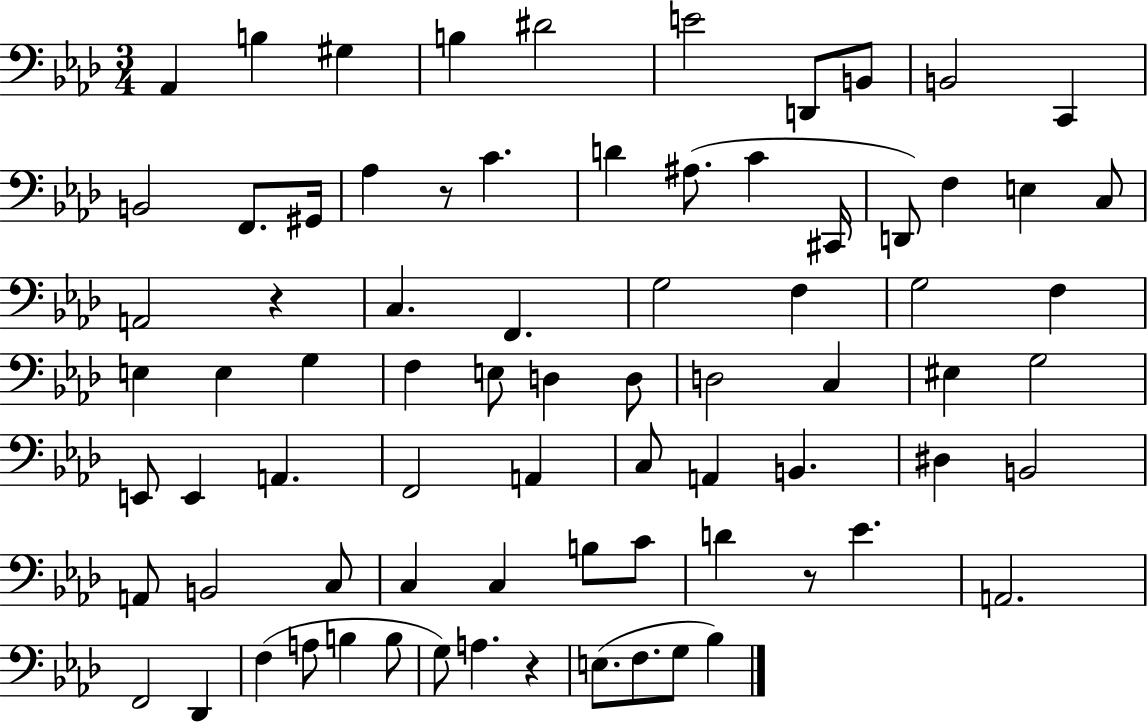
X:1
T:
M:3/4
L:1/8
K:Ab clef=bass
A,,2 =B,2 ^G,2 | =B,2 ^D4 | =E4 =D,, =B,, | =B,,4 C,,2 |
=B,,4 F,,3/2 ^G,,/2 | A,2 z C3 | =D2 (^A,3/2 C2 ^C,,/2 | =D,,) F,2 =E,2 C, |
=A,,4 z2 | C,3 F,,3 | G,4 F,2 | G,4 F,2 |
=E,2 =E,2 G,2 | F,2 =E, =D,2 =D, | =D,4 C,2 | ^E,2 G,4 |
=E,, =E,,2 =A,,3 | F,,4 =A,,2 | C, =A,,2 =B,,3 | ^D,2 =B,,4 |
=A,, =B,,4 C, | C,2 C,2 =B, C | =D2 z E3 | =A,,6 |
F,,4 D,,2 | (F,2 =A, =B,2 =B, | G,) =A,3 z2 | (=E,3/2 F,3/2 G, B,2) |]